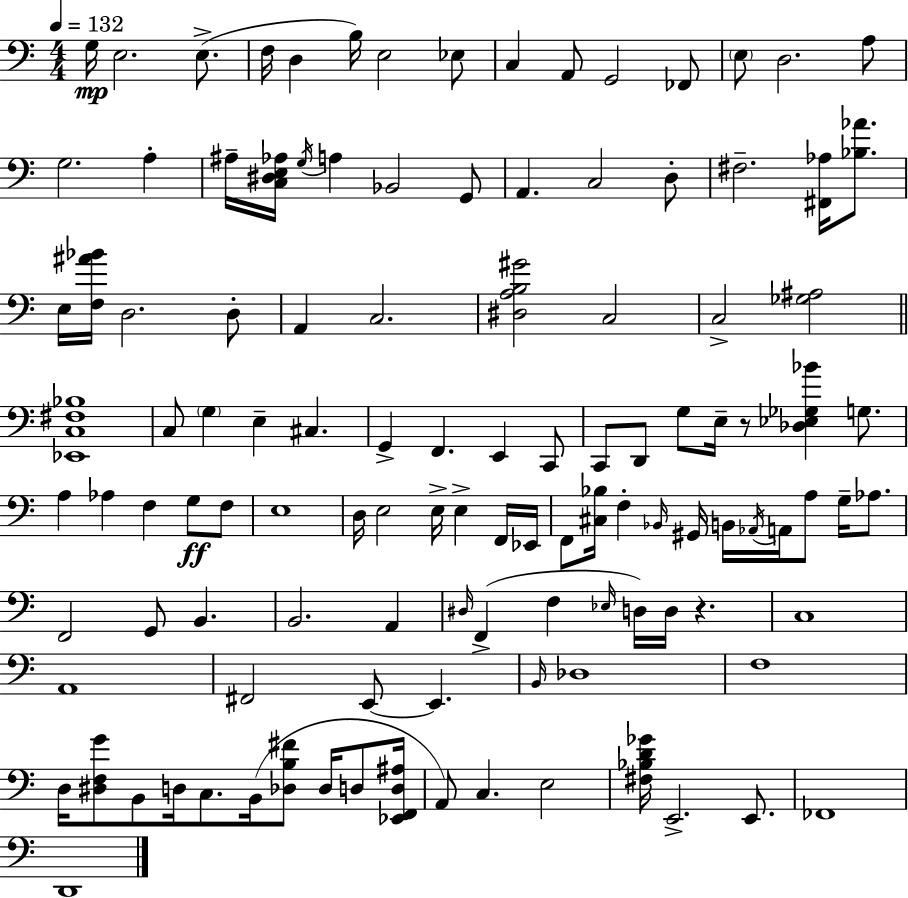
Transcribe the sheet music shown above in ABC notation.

X:1
T:
M:4/4
L:1/8
Q:1/4=132
K:Am clef=bass
!mp!G,/2 E,6 (!accent!E,3/2 | F,/2 D,2 B,/2) E,4 _E, | C,2 A,, G,,4 _F,, | E, D,6 A, |
G,6 .A,2 | !tenuto!^A,/2 [C,^D,E,_A,]/2 {/G,/2} =A,2 _B,,4 G,, | A,,3 C,4 .D, | !tenuto!^F,6 [^F,,_A,]/2 [_B,_A]3/2 |
E,/2 [F,^A_B]/2 D,6 .D, | A,,2 C,6 | [^D,A,B,^G]4 C,4 | !accent!C,4 [_G,^A,]4 ||
K:Am clef=bass
[_E,,C,^F,_B,]8 | C, G,2 !tenuto!E,2 ^C,3 | !accent!G,,2 F,,3 E,,2 C,, | C,, D,, G, !tenuto!E,/2 z [_D,_E,_G,_B]2 =G,3/2 |
A,2 _A,2 F,2 !ff!G, F, | E,8 | D,/2 E,4 !accent!E,/2 !accent!E,2 F,,/2 _E,,/2 | F,, [^C,_B,]/2 .F,2 {_B,,/2} ^G,,/2 =B,,/2 {/_A,,/2} =A,,/2 =A, !tenuto!=G,/2 _A,3/2 |
F,,4 G,, B,,3 | B,,6 A,,2 | {^D,/2} (!accent!F,,2 F,2 {_E,/2} =D,/2) =D,/2 z3 | C,8 |
A,,8 | ^F,,4 E,,- E,,3 | {B,,/2} _D,8 | F,8 |
D,/2 [^D,F,G] B,, =D,/2 C,3/2 (B,,/2 [_D,B,^F] _D,/2 =D, [_E,,=F,,=D,^A,]/2 | A,,) C,3 E,4 | [^F,_B,D_G]/2 !accent!E,,6 E,,3/2 | _F,,8 |
D,,8 |]